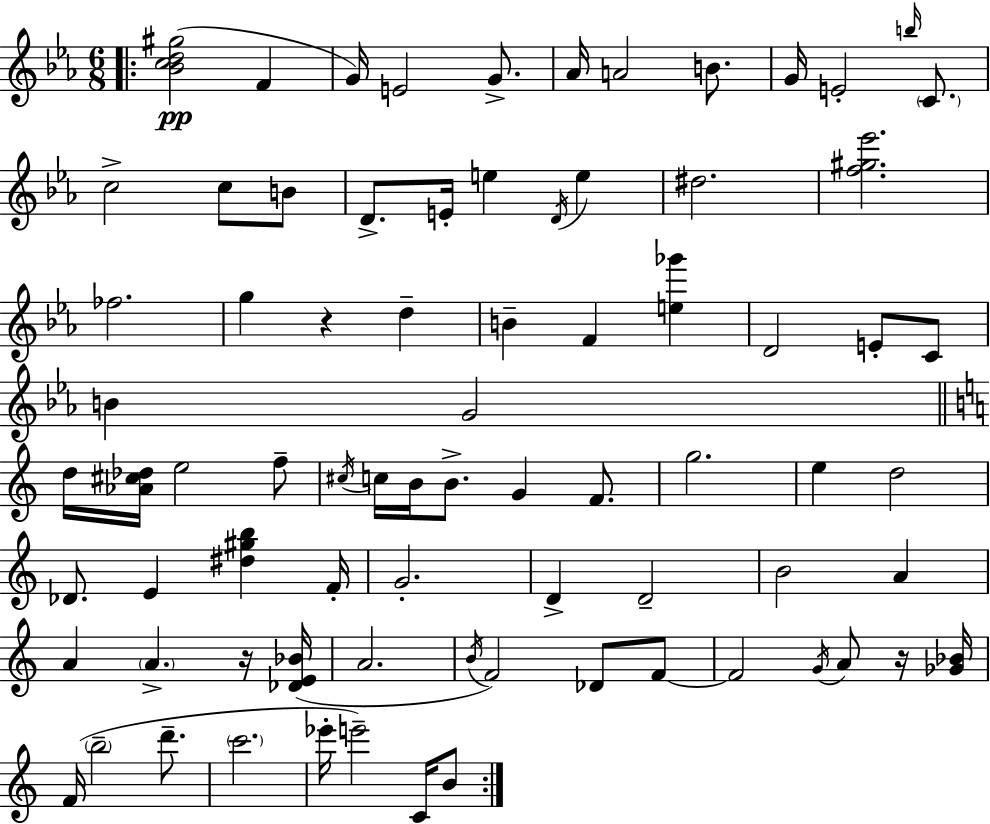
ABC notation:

X:1
T:
M:6/8
L:1/8
K:Eb
|: (!pp![Bcd^g]4 F2 | G/2) =E4 !accent!G3/2 | A/2 =A4 =B3/2 | G/2 .=E4 {=b/2} C3/2 |
!accent!c4 c =B | !accent!D3/2 .=E/2 =e2 {/D/2} =e2 | ^d6 | [f^ge']6 |
_f6 | g2 z2 !tenuto!d2 | !tenuto!=B2 F2 [=e_g']2 | D4 .=E C |
=B2 G4 ||
K:Am
d/2 [_A^c_d]/2 e4 !tenuto!f | {/^c/2} =c/2 B/2 !accent!B3/2 G2 F3/2 | g6 | e2 d4 |
_D3/2 E2 [^d^gb]2 .F/2 | .G6 | !accent!D2 !tenuto!D4 | B4 A2 |
A2 !accent!A3 z/2 ([_DE_B]/2 | A6 | {/B/2} F4) _D F- | F4 {/G/2} A z/2 [_G_B]/2 |
(F/2 !tenuto!b4 !tenuto!d'3/2 | c'6 | ._e'/2 !tenuto!=e'4) C/2 B :|